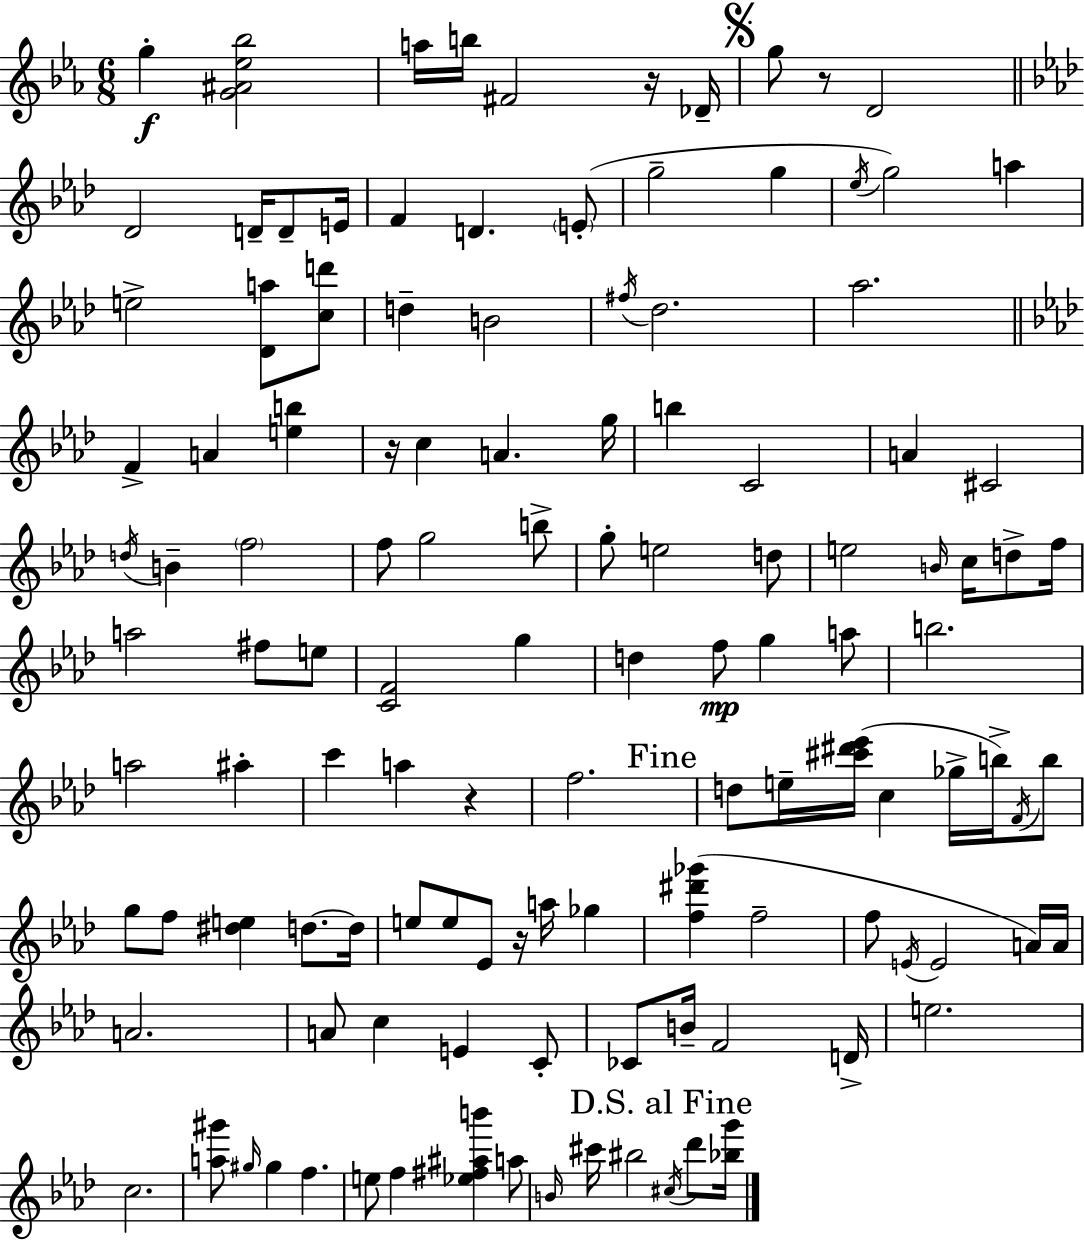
X:1
T:
M:6/8
L:1/8
K:Eb
!f!.g2 [G^Aeb]4 | =a/2 =b/2 ^F4 z/2 !tenuto!_D/2 !segno!| g z D4 ||
K:Ab
D4 !tenuto!=D/2 !tenuto!=D =E/2 | F2 =D3 (.=E | !tenuto!g4 g2 | {/e/2} g4) =a2 |
!accent!=e4 [D=a] [c=d'] | !tenuto!=d2 =B4 | {/^f/2} d6 | a6 ||
K:Ab
!accent!F2 =A2 [=e=b]2 | z/2 c2 =A3 g/2 | =b2 C4 | =A2 ^C4 |
{/=d/2} !tenuto!=B2 f4 | f g4 !accent!=b | .g =e4 =d | =e4 {=B/2} c/2 !accent!=d f/2 |
=a4 ^f =e | [CF]4 g2 | =d2 !mp!f g2 =a | =b6 |
=a4 .^a2 | c'2 =a2 z2 | f6 "^Fine"| =d !tenuto!=e/2 ([^c'^d'_e']/2 =c2 !accent!_g/2 !accent!=b/2) {/F/2} =b |
g f [^d=e]2 =d3/2- =d/2 | =e =e _E z/2 =a/2 _g2 | ([f^d'_g']2 !tenuto!f4 | f {/=E/2} =E4 =A/2) =A/2 |
=A6 | =A c2 =E2 .C | _C !tenuto!=B/2 F4 !accent!=D/2 | =e6 |
c6 | [=a^g'] {^g/2} ^g2 f3 | =e f2 [_e^f^a=b']2 =a | {=B/2} ^c'/2 ^b4 {/^c/2} d' [_bg']/2 "^D.S. al Fine"|]